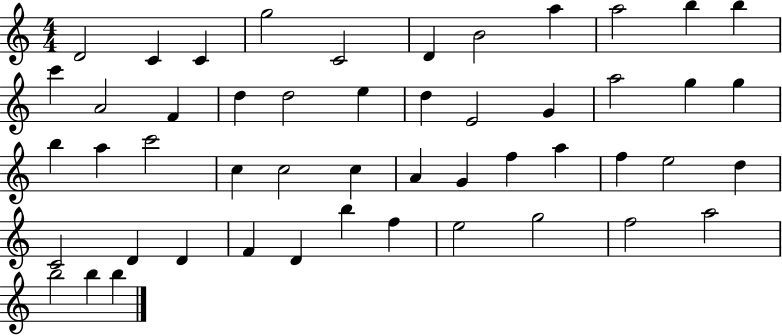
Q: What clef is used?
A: treble